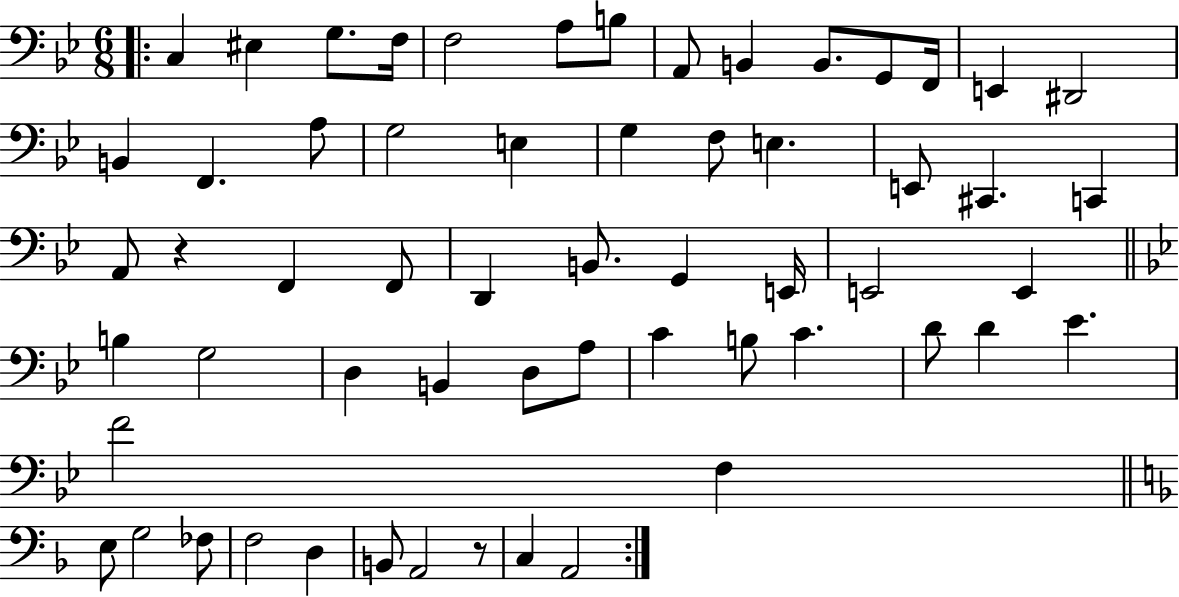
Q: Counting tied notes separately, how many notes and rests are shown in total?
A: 59